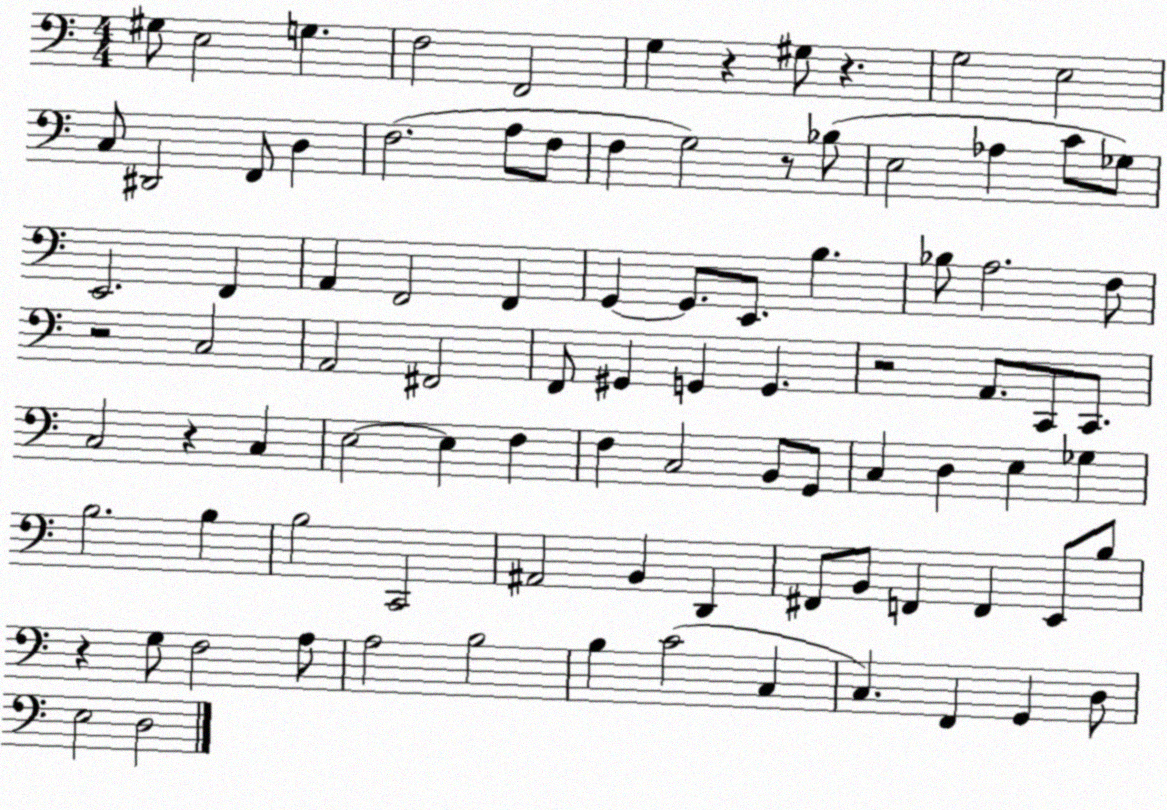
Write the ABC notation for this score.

X:1
T:
M:4/4
L:1/8
K:C clef=bass
^G, E,4 =G,3 | F,4 F,,4 | G,2 z2 ^G, z3 | G,4 E,4 |
C, ^D,,4 F,, =D,2 | (F,6 A, F, | F,2 G,4) z (_B, | E,4 _A,2 C _G,) |
E,,6 F,,2 | A,,2 F,,4 F,,2 | G,,2- G,,3/2 E,,3/2 B,3 | _B, A,6 F, |
z4 C,4 | A,,4 ^F,,4 | F,, ^G,,2 =G,,2 =G,,3 | z4 A,,3/2 C,, C,,3/2 |
C,4 z2 C,2 | E,4- E,2 F,2 | F,2 C,4 B,, G,, | C,2 D,2 E,2 _G,2 |
B,6 B,2 | B,4 C,,4 | ^A,,4 B,,2 D,,2 | ^F,, B,, =F,,2 =F,,2 E,, B, |
z2 G, F,4 A, | A,4 B,4 | B,2 (C4 C,2 | C,3) F,,2 G,,2 D, |
E,4 D,4 |]